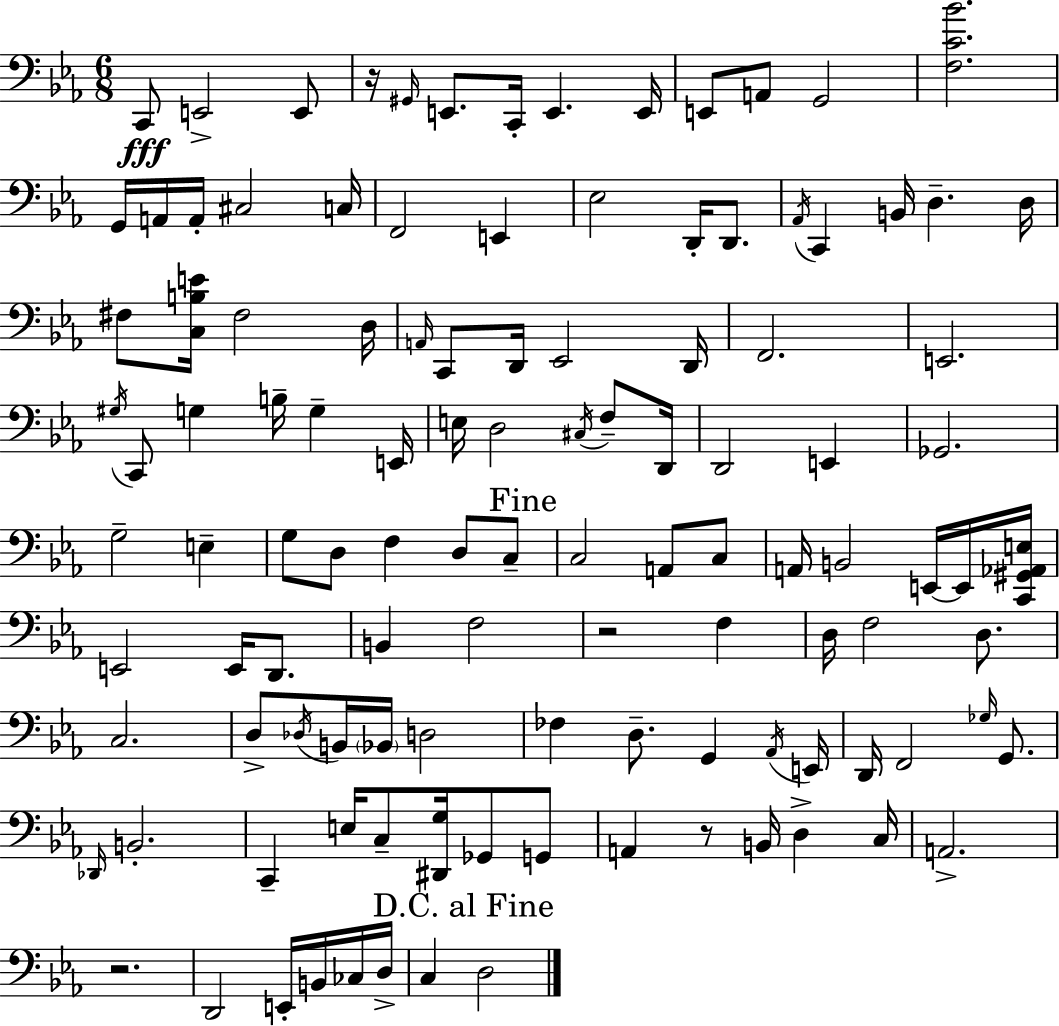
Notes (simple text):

C2/e E2/h E2/e R/s {G#2/s} E2/e. C2/s E2/q. E2/s E2/e A2/e G2/h [F3,C4,Bb4]/h. G2/s A2/s A2/s C#3/h C3/s F2/h E2/q Eb3/h D2/s D2/e. {Ab2/s} C2/q B2/s D3/q. D3/s F#3/e [C3,B3,E4]/s F#3/h D3/s {A2/s} C2/e D2/s Eb2/h D2/s F2/h. E2/h. {G#3/s} C2/e G3/q B3/s G3/q E2/s E3/s D3/h {C#3/s} F3/e D2/s D2/h E2/q Gb2/h. G3/h E3/q G3/e D3/e F3/q D3/e C3/e C3/h A2/e C3/e A2/s B2/h E2/s E2/s [C2,G#2,Ab2,E3]/s E2/h E2/s D2/e. B2/q F3/h R/h F3/q D3/s F3/h D3/e. C3/h. D3/e {Db3/s} B2/s Bb2/s D3/h Fb3/q D3/e. G2/q {Ab2/s} E2/s D2/s F2/h {Gb3/s} G2/e. {Db2/s} B2/h. C2/q E3/s C3/e [D#2,G3]/s Gb2/e G2/e A2/q R/e B2/s D3/q C3/s A2/h. R/h. D2/h E2/s B2/s Cb3/s D3/s C3/q D3/h